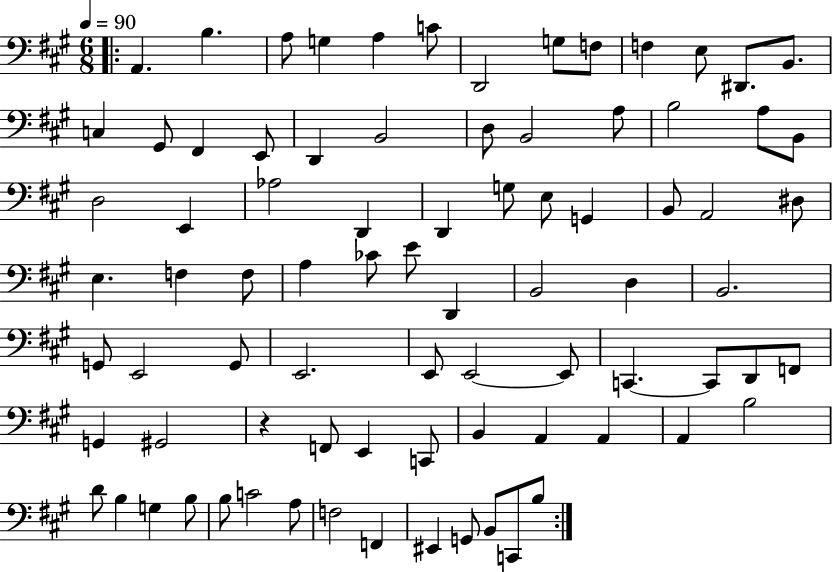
A2/q. B3/q. A3/e G3/q A3/q C4/e D2/h G3/e F3/e F3/q E3/e D#2/e. B2/e. C3/q G#2/e F#2/q E2/e D2/q B2/h D3/e B2/h A3/e B3/h A3/e B2/e D3/h E2/q Ab3/h D2/q D2/q G3/e E3/e G2/q B2/e A2/h D#3/e E3/q. F3/q F3/e A3/q Cb4/e E4/e D2/q B2/h D3/q B2/h. G2/e E2/h G2/e E2/h. E2/e E2/h E2/e C2/q. C2/e D2/e F2/e G2/q G#2/h R/q F2/e E2/q C2/e B2/q A2/q A2/q A2/q B3/h D4/e B3/q G3/q B3/e B3/e C4/h A3/e F3/h F2/q E#2/q G2/e B2/e C2/e B3/e